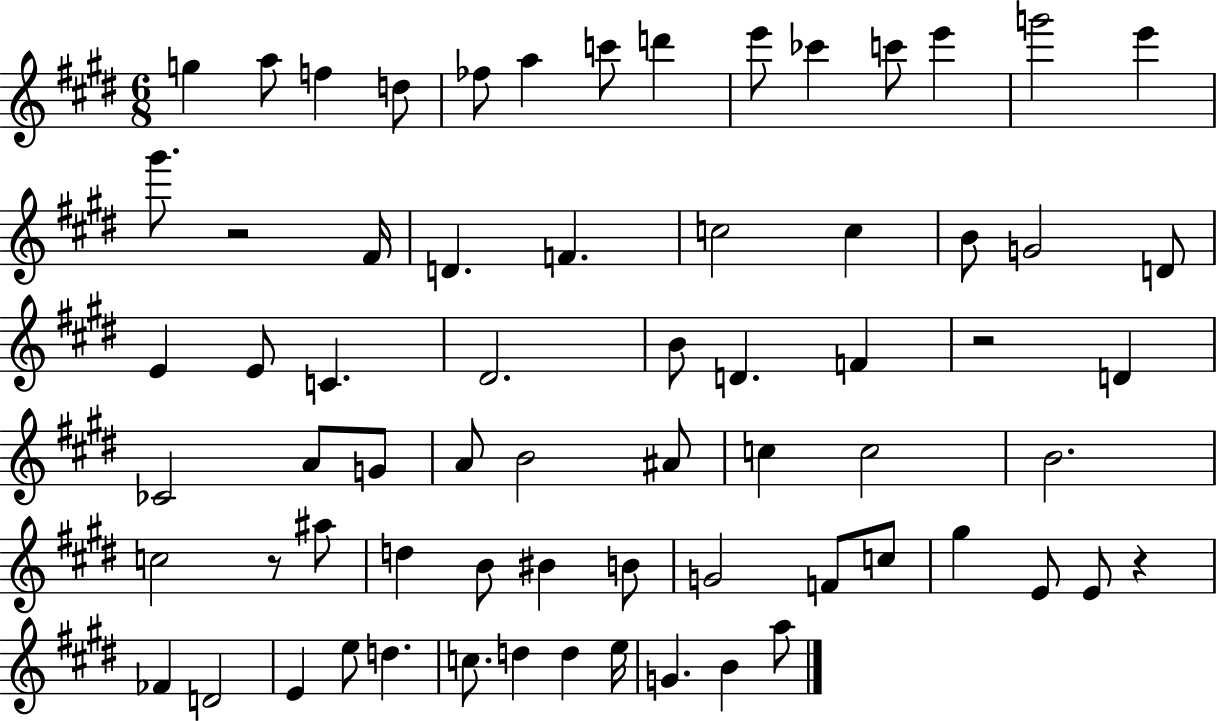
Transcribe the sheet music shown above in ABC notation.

X:1
T:
M:6/8
L:1/8
K:E
=g2 a =f2 =d | _f a2 =c' =d'2 | e' _c'2 =c' e'2 | =g'4 e'2 |
g'3/2 z4 F/2 | =D3 =F3 | =c4 =c2 | B =G4 =D |
E2 E =C3 | D6 | B =D3 =F2 | z4 =D2 |
_C4 A =G | A B4 ^A | =c2 =c4 | B6 |
=c4 z ^a | =d2 B ^B2 =B | =G4 =F =c | g2 E E z2 |
_F2 =D4 | E2 e =d3 | =c3/2 =d2 =d2 e/2 | =G3 B2 a |]